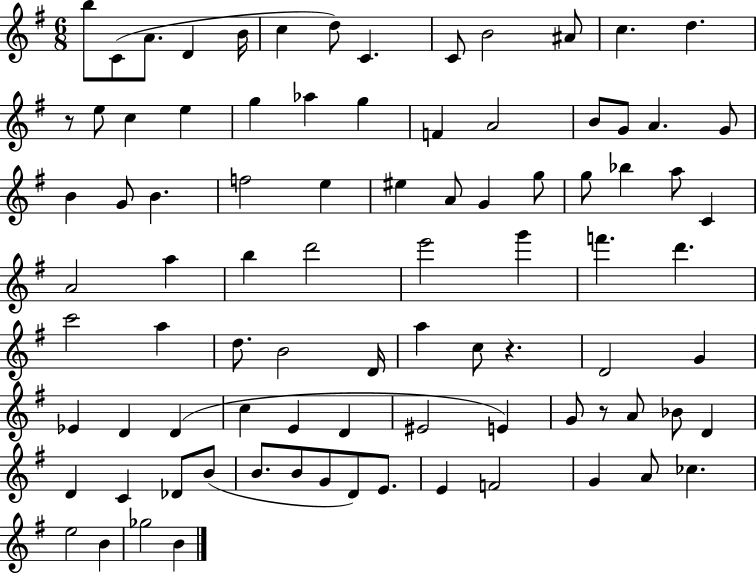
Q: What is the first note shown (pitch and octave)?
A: B5